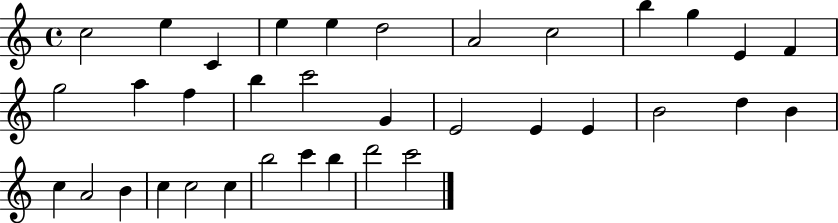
X:1
T:
M:C
L:1/8
K:C
c4 e2 C2 | e2 e2 d4 | A4 c4 | b2 g2 E2 F2 |
g4 a2 f2 | b2 c'4 G2 | E4 E2 E2 | B4 d2 B2 |
c2 A4 B2 | c2 c4 c2 | b4 c'2 b2 | d'4 c'4 |]